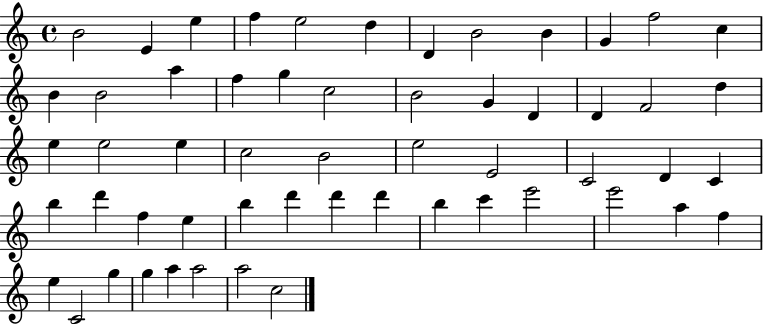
B4/h E4/q E5/q F5/q E5/h D5/q D4/q B4/h B4/q G4/q F5/h C5/q B4/q B4/h A5/q F5/q G5/q C5/h B4/h G4/q D4/q D4/q F4/h D5/q E5/q E5/h E5/q C5/h B4/h E5/h E4/h C4/h D4/q C4/q B5/q D6/q F5/q E5/q B5/q D6/q D6/q D6/q B5/q C6/q E6/h E6/h A5/q F5/q E5/q C4/h G5/q G5/q A5/q A5/h A5/h C5/h